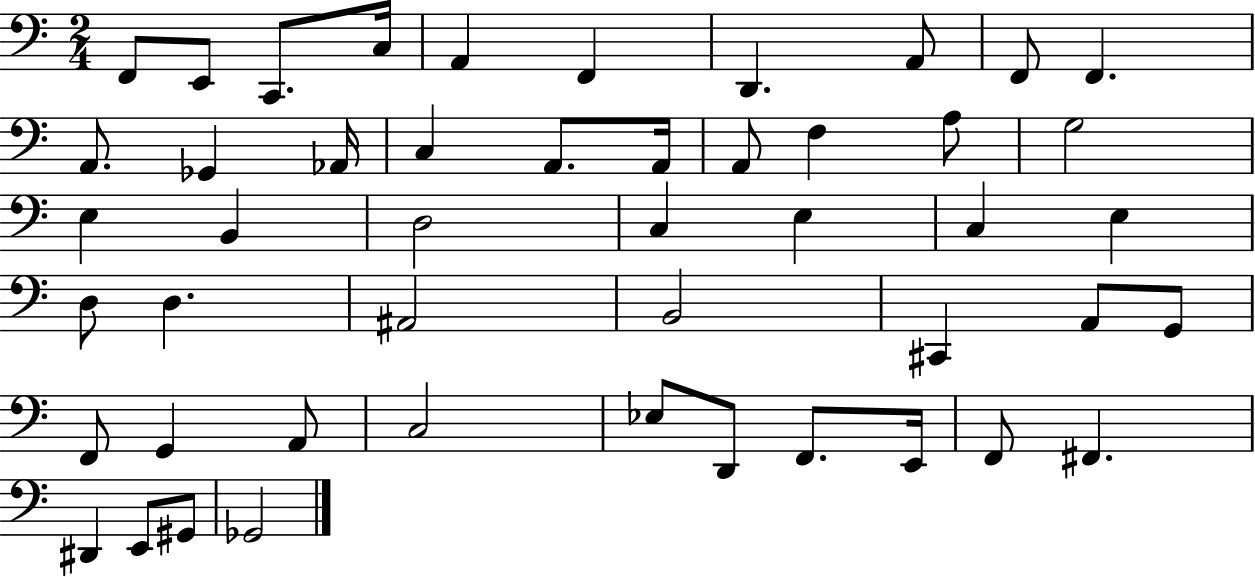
F2/e E2/e C2/e. C3/s A2/q F2/q D2/q. A2/e F2/e F2/q. A2/e. Gb2/q Ab2/s C3/q A2/e. A2/s A2/e F3/q A3/e G3/h E3/q B2/q D3/h C3/q E3/q C3/q E3/q D3/e D3/q. A#2/h B2/h C#2/q A2/e G2/e F2/e G2/q A2/e C3/h Eb3/e D2/e F2/e. E2/s F2/e F#2/q. D#2/q E2/e G#2/e Gb2/h